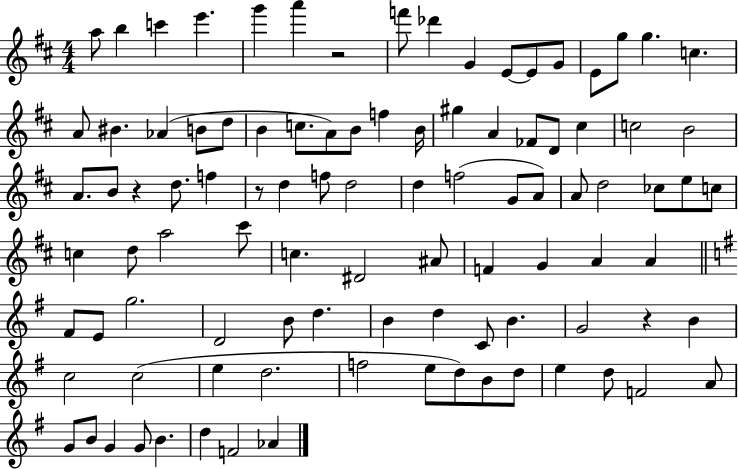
A5/e B5/q C6/q E6/q. G6/q A6/q R/h F6/e Db6/q G4/q E4/e E4/e G4/e E4/e G5/e G5/q. C5/q. A4/e B#4/q. Ab4/q B4/e D5/e B4/q C5/e. A4/e B4/e F5/q B4/s G#5/q A4/q Fb4/e D4/e C#5/q C5/h B4/h A4/e. B4/e R/q D5/e. F5/q R/e D5/q F5/e D5/h D5/q F5/h G4/e A4/e A4/e D5/h Cb5/e E5/e C5/e C5/q D5/e A5/h C#6/e C5/q. D#4/h A#4/e F4/q G4/q A4/q A4/q F#4/e E4/e G5/h. D4/h B4/e D5/q. B4/q D5/q C4/e B4/q. G4/h R/q B4/q C5/h C5/h E5/q D5/h. F5/h E5/e D5/e B4/e D5/e E5/q D5/e F4/h A4/e G4/e B4/e G4/q G4/e B4/q. D5/q F4/h Ab4/q